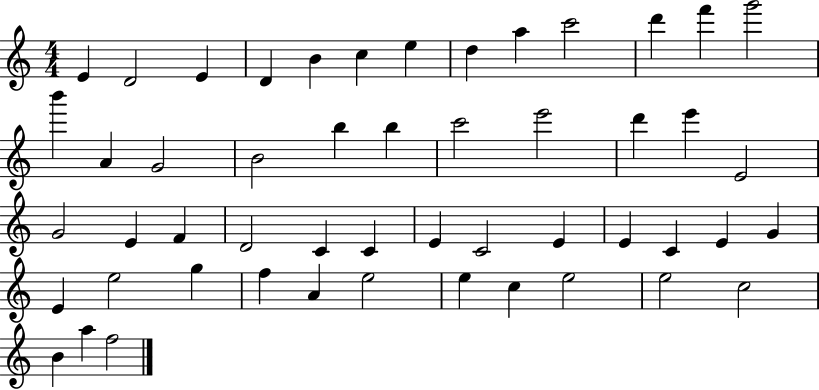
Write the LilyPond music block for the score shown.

{
  \clef treble
  \numericTimeSignature
  \time 4/4
  \key c \major
  e'4 d'2 e'4 | d'4 b'4 c''4 e''4 | d''4 a''4 c'''2 | d'''4 f'''4 g'''2 | \break b'''4 a'4 g'2 | b'2 b''4 b''4 | c'''2 e'''2 | d'''4 e'''4 e'2 | \break g'2 e'4 f'4 | d'2 c'4 c'4 | e'4 c'2 e'4 | e'4 c'4 e'4 g'4 | \break e'4 e''2 g''4 | f''4 a'4 e''2 | e''4 c''4 e''2 | e''2 c''2 | \break b'4 a''4 f''2 | \bar "|."
}